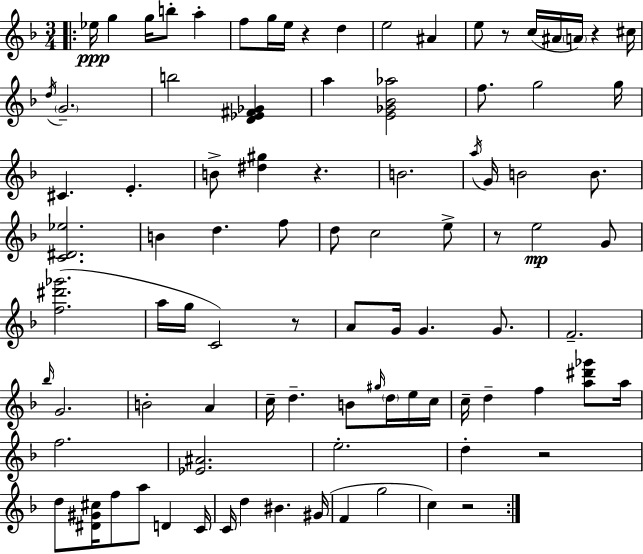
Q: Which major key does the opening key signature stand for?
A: F major